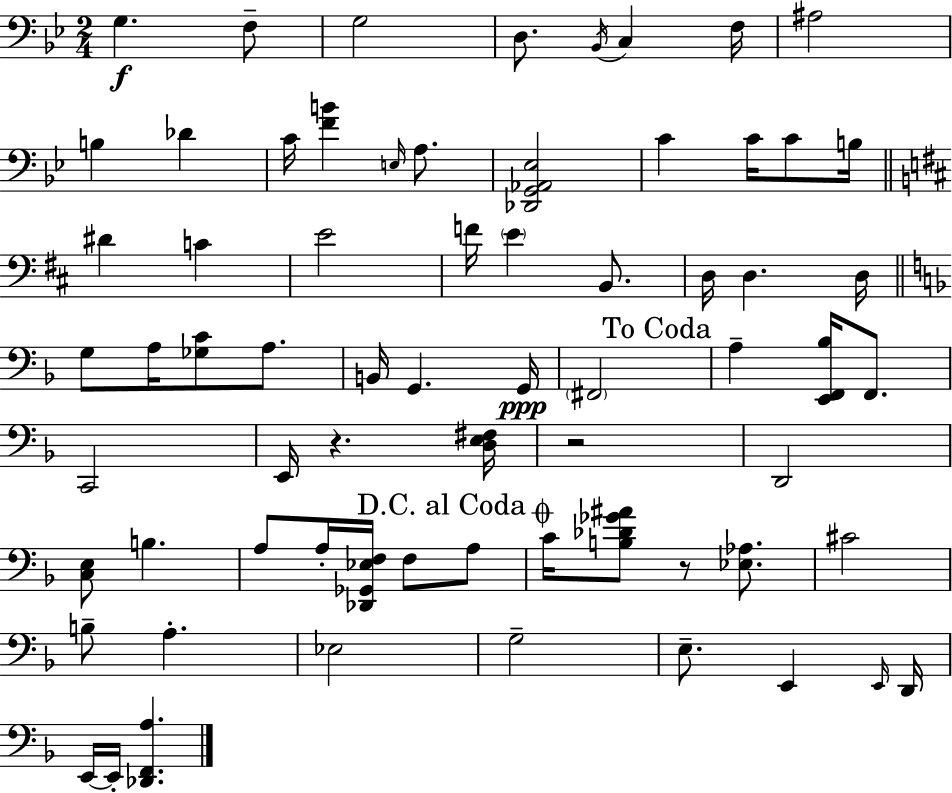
X:1
T:
M:2/4
L:1/8
K:Gm clef=bass
!f!G,3 !tenuto!F, | G,4 | D,3/2 {/B,,/2} C,2 F,/2 | ^A,4 |
=B,2 _D2 | C/2 [F=B]2 {=E,/2} A,3/2 | [_D,,G,,_A,,E,]4 | C2 C/2 C =B,/2 ||
K:D clef=bass
^D2 =C2 | E4 | =F/2 E2 B,,3/2 | D,/2 D,3 D,/2 ||
K:F clef=bass
G, A,/2 [_G,C] A,3/2 | =B,,/2 G,,3 !ppp!G,,/2 | ^F,,4 "^To Coda"| !tenuto!A,2 [E,,F,,B,]/2 F,,3/2 |
C,,4 | E,,/2 z3 [D,E,^F,]/2 | z4 | D,,4 |
[C,E,] =B,3 | A, .A,/2 [_D,,_G,,_E,F,]/2 F, A, "^D.C. al Coda"| !coda!C/2 [=B,_D_G^A] z [_E,_A,]3/2 | ^C4 |
!tenuto!=B, .A,3 | _E,4 | !tenuto!G,4 | !tenuto!E,3/2 E,,2 {E,,/2} D,,/2 |
E,,/2- .E,,/2 [_D,,F,,A,]3 |]